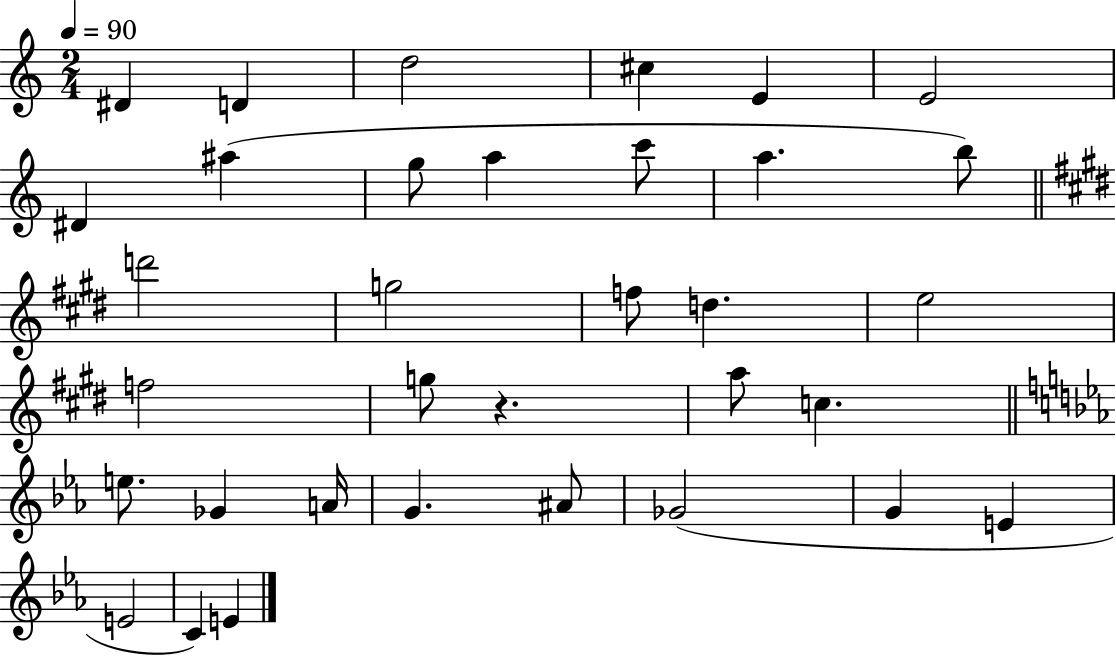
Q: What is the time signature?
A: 2/4